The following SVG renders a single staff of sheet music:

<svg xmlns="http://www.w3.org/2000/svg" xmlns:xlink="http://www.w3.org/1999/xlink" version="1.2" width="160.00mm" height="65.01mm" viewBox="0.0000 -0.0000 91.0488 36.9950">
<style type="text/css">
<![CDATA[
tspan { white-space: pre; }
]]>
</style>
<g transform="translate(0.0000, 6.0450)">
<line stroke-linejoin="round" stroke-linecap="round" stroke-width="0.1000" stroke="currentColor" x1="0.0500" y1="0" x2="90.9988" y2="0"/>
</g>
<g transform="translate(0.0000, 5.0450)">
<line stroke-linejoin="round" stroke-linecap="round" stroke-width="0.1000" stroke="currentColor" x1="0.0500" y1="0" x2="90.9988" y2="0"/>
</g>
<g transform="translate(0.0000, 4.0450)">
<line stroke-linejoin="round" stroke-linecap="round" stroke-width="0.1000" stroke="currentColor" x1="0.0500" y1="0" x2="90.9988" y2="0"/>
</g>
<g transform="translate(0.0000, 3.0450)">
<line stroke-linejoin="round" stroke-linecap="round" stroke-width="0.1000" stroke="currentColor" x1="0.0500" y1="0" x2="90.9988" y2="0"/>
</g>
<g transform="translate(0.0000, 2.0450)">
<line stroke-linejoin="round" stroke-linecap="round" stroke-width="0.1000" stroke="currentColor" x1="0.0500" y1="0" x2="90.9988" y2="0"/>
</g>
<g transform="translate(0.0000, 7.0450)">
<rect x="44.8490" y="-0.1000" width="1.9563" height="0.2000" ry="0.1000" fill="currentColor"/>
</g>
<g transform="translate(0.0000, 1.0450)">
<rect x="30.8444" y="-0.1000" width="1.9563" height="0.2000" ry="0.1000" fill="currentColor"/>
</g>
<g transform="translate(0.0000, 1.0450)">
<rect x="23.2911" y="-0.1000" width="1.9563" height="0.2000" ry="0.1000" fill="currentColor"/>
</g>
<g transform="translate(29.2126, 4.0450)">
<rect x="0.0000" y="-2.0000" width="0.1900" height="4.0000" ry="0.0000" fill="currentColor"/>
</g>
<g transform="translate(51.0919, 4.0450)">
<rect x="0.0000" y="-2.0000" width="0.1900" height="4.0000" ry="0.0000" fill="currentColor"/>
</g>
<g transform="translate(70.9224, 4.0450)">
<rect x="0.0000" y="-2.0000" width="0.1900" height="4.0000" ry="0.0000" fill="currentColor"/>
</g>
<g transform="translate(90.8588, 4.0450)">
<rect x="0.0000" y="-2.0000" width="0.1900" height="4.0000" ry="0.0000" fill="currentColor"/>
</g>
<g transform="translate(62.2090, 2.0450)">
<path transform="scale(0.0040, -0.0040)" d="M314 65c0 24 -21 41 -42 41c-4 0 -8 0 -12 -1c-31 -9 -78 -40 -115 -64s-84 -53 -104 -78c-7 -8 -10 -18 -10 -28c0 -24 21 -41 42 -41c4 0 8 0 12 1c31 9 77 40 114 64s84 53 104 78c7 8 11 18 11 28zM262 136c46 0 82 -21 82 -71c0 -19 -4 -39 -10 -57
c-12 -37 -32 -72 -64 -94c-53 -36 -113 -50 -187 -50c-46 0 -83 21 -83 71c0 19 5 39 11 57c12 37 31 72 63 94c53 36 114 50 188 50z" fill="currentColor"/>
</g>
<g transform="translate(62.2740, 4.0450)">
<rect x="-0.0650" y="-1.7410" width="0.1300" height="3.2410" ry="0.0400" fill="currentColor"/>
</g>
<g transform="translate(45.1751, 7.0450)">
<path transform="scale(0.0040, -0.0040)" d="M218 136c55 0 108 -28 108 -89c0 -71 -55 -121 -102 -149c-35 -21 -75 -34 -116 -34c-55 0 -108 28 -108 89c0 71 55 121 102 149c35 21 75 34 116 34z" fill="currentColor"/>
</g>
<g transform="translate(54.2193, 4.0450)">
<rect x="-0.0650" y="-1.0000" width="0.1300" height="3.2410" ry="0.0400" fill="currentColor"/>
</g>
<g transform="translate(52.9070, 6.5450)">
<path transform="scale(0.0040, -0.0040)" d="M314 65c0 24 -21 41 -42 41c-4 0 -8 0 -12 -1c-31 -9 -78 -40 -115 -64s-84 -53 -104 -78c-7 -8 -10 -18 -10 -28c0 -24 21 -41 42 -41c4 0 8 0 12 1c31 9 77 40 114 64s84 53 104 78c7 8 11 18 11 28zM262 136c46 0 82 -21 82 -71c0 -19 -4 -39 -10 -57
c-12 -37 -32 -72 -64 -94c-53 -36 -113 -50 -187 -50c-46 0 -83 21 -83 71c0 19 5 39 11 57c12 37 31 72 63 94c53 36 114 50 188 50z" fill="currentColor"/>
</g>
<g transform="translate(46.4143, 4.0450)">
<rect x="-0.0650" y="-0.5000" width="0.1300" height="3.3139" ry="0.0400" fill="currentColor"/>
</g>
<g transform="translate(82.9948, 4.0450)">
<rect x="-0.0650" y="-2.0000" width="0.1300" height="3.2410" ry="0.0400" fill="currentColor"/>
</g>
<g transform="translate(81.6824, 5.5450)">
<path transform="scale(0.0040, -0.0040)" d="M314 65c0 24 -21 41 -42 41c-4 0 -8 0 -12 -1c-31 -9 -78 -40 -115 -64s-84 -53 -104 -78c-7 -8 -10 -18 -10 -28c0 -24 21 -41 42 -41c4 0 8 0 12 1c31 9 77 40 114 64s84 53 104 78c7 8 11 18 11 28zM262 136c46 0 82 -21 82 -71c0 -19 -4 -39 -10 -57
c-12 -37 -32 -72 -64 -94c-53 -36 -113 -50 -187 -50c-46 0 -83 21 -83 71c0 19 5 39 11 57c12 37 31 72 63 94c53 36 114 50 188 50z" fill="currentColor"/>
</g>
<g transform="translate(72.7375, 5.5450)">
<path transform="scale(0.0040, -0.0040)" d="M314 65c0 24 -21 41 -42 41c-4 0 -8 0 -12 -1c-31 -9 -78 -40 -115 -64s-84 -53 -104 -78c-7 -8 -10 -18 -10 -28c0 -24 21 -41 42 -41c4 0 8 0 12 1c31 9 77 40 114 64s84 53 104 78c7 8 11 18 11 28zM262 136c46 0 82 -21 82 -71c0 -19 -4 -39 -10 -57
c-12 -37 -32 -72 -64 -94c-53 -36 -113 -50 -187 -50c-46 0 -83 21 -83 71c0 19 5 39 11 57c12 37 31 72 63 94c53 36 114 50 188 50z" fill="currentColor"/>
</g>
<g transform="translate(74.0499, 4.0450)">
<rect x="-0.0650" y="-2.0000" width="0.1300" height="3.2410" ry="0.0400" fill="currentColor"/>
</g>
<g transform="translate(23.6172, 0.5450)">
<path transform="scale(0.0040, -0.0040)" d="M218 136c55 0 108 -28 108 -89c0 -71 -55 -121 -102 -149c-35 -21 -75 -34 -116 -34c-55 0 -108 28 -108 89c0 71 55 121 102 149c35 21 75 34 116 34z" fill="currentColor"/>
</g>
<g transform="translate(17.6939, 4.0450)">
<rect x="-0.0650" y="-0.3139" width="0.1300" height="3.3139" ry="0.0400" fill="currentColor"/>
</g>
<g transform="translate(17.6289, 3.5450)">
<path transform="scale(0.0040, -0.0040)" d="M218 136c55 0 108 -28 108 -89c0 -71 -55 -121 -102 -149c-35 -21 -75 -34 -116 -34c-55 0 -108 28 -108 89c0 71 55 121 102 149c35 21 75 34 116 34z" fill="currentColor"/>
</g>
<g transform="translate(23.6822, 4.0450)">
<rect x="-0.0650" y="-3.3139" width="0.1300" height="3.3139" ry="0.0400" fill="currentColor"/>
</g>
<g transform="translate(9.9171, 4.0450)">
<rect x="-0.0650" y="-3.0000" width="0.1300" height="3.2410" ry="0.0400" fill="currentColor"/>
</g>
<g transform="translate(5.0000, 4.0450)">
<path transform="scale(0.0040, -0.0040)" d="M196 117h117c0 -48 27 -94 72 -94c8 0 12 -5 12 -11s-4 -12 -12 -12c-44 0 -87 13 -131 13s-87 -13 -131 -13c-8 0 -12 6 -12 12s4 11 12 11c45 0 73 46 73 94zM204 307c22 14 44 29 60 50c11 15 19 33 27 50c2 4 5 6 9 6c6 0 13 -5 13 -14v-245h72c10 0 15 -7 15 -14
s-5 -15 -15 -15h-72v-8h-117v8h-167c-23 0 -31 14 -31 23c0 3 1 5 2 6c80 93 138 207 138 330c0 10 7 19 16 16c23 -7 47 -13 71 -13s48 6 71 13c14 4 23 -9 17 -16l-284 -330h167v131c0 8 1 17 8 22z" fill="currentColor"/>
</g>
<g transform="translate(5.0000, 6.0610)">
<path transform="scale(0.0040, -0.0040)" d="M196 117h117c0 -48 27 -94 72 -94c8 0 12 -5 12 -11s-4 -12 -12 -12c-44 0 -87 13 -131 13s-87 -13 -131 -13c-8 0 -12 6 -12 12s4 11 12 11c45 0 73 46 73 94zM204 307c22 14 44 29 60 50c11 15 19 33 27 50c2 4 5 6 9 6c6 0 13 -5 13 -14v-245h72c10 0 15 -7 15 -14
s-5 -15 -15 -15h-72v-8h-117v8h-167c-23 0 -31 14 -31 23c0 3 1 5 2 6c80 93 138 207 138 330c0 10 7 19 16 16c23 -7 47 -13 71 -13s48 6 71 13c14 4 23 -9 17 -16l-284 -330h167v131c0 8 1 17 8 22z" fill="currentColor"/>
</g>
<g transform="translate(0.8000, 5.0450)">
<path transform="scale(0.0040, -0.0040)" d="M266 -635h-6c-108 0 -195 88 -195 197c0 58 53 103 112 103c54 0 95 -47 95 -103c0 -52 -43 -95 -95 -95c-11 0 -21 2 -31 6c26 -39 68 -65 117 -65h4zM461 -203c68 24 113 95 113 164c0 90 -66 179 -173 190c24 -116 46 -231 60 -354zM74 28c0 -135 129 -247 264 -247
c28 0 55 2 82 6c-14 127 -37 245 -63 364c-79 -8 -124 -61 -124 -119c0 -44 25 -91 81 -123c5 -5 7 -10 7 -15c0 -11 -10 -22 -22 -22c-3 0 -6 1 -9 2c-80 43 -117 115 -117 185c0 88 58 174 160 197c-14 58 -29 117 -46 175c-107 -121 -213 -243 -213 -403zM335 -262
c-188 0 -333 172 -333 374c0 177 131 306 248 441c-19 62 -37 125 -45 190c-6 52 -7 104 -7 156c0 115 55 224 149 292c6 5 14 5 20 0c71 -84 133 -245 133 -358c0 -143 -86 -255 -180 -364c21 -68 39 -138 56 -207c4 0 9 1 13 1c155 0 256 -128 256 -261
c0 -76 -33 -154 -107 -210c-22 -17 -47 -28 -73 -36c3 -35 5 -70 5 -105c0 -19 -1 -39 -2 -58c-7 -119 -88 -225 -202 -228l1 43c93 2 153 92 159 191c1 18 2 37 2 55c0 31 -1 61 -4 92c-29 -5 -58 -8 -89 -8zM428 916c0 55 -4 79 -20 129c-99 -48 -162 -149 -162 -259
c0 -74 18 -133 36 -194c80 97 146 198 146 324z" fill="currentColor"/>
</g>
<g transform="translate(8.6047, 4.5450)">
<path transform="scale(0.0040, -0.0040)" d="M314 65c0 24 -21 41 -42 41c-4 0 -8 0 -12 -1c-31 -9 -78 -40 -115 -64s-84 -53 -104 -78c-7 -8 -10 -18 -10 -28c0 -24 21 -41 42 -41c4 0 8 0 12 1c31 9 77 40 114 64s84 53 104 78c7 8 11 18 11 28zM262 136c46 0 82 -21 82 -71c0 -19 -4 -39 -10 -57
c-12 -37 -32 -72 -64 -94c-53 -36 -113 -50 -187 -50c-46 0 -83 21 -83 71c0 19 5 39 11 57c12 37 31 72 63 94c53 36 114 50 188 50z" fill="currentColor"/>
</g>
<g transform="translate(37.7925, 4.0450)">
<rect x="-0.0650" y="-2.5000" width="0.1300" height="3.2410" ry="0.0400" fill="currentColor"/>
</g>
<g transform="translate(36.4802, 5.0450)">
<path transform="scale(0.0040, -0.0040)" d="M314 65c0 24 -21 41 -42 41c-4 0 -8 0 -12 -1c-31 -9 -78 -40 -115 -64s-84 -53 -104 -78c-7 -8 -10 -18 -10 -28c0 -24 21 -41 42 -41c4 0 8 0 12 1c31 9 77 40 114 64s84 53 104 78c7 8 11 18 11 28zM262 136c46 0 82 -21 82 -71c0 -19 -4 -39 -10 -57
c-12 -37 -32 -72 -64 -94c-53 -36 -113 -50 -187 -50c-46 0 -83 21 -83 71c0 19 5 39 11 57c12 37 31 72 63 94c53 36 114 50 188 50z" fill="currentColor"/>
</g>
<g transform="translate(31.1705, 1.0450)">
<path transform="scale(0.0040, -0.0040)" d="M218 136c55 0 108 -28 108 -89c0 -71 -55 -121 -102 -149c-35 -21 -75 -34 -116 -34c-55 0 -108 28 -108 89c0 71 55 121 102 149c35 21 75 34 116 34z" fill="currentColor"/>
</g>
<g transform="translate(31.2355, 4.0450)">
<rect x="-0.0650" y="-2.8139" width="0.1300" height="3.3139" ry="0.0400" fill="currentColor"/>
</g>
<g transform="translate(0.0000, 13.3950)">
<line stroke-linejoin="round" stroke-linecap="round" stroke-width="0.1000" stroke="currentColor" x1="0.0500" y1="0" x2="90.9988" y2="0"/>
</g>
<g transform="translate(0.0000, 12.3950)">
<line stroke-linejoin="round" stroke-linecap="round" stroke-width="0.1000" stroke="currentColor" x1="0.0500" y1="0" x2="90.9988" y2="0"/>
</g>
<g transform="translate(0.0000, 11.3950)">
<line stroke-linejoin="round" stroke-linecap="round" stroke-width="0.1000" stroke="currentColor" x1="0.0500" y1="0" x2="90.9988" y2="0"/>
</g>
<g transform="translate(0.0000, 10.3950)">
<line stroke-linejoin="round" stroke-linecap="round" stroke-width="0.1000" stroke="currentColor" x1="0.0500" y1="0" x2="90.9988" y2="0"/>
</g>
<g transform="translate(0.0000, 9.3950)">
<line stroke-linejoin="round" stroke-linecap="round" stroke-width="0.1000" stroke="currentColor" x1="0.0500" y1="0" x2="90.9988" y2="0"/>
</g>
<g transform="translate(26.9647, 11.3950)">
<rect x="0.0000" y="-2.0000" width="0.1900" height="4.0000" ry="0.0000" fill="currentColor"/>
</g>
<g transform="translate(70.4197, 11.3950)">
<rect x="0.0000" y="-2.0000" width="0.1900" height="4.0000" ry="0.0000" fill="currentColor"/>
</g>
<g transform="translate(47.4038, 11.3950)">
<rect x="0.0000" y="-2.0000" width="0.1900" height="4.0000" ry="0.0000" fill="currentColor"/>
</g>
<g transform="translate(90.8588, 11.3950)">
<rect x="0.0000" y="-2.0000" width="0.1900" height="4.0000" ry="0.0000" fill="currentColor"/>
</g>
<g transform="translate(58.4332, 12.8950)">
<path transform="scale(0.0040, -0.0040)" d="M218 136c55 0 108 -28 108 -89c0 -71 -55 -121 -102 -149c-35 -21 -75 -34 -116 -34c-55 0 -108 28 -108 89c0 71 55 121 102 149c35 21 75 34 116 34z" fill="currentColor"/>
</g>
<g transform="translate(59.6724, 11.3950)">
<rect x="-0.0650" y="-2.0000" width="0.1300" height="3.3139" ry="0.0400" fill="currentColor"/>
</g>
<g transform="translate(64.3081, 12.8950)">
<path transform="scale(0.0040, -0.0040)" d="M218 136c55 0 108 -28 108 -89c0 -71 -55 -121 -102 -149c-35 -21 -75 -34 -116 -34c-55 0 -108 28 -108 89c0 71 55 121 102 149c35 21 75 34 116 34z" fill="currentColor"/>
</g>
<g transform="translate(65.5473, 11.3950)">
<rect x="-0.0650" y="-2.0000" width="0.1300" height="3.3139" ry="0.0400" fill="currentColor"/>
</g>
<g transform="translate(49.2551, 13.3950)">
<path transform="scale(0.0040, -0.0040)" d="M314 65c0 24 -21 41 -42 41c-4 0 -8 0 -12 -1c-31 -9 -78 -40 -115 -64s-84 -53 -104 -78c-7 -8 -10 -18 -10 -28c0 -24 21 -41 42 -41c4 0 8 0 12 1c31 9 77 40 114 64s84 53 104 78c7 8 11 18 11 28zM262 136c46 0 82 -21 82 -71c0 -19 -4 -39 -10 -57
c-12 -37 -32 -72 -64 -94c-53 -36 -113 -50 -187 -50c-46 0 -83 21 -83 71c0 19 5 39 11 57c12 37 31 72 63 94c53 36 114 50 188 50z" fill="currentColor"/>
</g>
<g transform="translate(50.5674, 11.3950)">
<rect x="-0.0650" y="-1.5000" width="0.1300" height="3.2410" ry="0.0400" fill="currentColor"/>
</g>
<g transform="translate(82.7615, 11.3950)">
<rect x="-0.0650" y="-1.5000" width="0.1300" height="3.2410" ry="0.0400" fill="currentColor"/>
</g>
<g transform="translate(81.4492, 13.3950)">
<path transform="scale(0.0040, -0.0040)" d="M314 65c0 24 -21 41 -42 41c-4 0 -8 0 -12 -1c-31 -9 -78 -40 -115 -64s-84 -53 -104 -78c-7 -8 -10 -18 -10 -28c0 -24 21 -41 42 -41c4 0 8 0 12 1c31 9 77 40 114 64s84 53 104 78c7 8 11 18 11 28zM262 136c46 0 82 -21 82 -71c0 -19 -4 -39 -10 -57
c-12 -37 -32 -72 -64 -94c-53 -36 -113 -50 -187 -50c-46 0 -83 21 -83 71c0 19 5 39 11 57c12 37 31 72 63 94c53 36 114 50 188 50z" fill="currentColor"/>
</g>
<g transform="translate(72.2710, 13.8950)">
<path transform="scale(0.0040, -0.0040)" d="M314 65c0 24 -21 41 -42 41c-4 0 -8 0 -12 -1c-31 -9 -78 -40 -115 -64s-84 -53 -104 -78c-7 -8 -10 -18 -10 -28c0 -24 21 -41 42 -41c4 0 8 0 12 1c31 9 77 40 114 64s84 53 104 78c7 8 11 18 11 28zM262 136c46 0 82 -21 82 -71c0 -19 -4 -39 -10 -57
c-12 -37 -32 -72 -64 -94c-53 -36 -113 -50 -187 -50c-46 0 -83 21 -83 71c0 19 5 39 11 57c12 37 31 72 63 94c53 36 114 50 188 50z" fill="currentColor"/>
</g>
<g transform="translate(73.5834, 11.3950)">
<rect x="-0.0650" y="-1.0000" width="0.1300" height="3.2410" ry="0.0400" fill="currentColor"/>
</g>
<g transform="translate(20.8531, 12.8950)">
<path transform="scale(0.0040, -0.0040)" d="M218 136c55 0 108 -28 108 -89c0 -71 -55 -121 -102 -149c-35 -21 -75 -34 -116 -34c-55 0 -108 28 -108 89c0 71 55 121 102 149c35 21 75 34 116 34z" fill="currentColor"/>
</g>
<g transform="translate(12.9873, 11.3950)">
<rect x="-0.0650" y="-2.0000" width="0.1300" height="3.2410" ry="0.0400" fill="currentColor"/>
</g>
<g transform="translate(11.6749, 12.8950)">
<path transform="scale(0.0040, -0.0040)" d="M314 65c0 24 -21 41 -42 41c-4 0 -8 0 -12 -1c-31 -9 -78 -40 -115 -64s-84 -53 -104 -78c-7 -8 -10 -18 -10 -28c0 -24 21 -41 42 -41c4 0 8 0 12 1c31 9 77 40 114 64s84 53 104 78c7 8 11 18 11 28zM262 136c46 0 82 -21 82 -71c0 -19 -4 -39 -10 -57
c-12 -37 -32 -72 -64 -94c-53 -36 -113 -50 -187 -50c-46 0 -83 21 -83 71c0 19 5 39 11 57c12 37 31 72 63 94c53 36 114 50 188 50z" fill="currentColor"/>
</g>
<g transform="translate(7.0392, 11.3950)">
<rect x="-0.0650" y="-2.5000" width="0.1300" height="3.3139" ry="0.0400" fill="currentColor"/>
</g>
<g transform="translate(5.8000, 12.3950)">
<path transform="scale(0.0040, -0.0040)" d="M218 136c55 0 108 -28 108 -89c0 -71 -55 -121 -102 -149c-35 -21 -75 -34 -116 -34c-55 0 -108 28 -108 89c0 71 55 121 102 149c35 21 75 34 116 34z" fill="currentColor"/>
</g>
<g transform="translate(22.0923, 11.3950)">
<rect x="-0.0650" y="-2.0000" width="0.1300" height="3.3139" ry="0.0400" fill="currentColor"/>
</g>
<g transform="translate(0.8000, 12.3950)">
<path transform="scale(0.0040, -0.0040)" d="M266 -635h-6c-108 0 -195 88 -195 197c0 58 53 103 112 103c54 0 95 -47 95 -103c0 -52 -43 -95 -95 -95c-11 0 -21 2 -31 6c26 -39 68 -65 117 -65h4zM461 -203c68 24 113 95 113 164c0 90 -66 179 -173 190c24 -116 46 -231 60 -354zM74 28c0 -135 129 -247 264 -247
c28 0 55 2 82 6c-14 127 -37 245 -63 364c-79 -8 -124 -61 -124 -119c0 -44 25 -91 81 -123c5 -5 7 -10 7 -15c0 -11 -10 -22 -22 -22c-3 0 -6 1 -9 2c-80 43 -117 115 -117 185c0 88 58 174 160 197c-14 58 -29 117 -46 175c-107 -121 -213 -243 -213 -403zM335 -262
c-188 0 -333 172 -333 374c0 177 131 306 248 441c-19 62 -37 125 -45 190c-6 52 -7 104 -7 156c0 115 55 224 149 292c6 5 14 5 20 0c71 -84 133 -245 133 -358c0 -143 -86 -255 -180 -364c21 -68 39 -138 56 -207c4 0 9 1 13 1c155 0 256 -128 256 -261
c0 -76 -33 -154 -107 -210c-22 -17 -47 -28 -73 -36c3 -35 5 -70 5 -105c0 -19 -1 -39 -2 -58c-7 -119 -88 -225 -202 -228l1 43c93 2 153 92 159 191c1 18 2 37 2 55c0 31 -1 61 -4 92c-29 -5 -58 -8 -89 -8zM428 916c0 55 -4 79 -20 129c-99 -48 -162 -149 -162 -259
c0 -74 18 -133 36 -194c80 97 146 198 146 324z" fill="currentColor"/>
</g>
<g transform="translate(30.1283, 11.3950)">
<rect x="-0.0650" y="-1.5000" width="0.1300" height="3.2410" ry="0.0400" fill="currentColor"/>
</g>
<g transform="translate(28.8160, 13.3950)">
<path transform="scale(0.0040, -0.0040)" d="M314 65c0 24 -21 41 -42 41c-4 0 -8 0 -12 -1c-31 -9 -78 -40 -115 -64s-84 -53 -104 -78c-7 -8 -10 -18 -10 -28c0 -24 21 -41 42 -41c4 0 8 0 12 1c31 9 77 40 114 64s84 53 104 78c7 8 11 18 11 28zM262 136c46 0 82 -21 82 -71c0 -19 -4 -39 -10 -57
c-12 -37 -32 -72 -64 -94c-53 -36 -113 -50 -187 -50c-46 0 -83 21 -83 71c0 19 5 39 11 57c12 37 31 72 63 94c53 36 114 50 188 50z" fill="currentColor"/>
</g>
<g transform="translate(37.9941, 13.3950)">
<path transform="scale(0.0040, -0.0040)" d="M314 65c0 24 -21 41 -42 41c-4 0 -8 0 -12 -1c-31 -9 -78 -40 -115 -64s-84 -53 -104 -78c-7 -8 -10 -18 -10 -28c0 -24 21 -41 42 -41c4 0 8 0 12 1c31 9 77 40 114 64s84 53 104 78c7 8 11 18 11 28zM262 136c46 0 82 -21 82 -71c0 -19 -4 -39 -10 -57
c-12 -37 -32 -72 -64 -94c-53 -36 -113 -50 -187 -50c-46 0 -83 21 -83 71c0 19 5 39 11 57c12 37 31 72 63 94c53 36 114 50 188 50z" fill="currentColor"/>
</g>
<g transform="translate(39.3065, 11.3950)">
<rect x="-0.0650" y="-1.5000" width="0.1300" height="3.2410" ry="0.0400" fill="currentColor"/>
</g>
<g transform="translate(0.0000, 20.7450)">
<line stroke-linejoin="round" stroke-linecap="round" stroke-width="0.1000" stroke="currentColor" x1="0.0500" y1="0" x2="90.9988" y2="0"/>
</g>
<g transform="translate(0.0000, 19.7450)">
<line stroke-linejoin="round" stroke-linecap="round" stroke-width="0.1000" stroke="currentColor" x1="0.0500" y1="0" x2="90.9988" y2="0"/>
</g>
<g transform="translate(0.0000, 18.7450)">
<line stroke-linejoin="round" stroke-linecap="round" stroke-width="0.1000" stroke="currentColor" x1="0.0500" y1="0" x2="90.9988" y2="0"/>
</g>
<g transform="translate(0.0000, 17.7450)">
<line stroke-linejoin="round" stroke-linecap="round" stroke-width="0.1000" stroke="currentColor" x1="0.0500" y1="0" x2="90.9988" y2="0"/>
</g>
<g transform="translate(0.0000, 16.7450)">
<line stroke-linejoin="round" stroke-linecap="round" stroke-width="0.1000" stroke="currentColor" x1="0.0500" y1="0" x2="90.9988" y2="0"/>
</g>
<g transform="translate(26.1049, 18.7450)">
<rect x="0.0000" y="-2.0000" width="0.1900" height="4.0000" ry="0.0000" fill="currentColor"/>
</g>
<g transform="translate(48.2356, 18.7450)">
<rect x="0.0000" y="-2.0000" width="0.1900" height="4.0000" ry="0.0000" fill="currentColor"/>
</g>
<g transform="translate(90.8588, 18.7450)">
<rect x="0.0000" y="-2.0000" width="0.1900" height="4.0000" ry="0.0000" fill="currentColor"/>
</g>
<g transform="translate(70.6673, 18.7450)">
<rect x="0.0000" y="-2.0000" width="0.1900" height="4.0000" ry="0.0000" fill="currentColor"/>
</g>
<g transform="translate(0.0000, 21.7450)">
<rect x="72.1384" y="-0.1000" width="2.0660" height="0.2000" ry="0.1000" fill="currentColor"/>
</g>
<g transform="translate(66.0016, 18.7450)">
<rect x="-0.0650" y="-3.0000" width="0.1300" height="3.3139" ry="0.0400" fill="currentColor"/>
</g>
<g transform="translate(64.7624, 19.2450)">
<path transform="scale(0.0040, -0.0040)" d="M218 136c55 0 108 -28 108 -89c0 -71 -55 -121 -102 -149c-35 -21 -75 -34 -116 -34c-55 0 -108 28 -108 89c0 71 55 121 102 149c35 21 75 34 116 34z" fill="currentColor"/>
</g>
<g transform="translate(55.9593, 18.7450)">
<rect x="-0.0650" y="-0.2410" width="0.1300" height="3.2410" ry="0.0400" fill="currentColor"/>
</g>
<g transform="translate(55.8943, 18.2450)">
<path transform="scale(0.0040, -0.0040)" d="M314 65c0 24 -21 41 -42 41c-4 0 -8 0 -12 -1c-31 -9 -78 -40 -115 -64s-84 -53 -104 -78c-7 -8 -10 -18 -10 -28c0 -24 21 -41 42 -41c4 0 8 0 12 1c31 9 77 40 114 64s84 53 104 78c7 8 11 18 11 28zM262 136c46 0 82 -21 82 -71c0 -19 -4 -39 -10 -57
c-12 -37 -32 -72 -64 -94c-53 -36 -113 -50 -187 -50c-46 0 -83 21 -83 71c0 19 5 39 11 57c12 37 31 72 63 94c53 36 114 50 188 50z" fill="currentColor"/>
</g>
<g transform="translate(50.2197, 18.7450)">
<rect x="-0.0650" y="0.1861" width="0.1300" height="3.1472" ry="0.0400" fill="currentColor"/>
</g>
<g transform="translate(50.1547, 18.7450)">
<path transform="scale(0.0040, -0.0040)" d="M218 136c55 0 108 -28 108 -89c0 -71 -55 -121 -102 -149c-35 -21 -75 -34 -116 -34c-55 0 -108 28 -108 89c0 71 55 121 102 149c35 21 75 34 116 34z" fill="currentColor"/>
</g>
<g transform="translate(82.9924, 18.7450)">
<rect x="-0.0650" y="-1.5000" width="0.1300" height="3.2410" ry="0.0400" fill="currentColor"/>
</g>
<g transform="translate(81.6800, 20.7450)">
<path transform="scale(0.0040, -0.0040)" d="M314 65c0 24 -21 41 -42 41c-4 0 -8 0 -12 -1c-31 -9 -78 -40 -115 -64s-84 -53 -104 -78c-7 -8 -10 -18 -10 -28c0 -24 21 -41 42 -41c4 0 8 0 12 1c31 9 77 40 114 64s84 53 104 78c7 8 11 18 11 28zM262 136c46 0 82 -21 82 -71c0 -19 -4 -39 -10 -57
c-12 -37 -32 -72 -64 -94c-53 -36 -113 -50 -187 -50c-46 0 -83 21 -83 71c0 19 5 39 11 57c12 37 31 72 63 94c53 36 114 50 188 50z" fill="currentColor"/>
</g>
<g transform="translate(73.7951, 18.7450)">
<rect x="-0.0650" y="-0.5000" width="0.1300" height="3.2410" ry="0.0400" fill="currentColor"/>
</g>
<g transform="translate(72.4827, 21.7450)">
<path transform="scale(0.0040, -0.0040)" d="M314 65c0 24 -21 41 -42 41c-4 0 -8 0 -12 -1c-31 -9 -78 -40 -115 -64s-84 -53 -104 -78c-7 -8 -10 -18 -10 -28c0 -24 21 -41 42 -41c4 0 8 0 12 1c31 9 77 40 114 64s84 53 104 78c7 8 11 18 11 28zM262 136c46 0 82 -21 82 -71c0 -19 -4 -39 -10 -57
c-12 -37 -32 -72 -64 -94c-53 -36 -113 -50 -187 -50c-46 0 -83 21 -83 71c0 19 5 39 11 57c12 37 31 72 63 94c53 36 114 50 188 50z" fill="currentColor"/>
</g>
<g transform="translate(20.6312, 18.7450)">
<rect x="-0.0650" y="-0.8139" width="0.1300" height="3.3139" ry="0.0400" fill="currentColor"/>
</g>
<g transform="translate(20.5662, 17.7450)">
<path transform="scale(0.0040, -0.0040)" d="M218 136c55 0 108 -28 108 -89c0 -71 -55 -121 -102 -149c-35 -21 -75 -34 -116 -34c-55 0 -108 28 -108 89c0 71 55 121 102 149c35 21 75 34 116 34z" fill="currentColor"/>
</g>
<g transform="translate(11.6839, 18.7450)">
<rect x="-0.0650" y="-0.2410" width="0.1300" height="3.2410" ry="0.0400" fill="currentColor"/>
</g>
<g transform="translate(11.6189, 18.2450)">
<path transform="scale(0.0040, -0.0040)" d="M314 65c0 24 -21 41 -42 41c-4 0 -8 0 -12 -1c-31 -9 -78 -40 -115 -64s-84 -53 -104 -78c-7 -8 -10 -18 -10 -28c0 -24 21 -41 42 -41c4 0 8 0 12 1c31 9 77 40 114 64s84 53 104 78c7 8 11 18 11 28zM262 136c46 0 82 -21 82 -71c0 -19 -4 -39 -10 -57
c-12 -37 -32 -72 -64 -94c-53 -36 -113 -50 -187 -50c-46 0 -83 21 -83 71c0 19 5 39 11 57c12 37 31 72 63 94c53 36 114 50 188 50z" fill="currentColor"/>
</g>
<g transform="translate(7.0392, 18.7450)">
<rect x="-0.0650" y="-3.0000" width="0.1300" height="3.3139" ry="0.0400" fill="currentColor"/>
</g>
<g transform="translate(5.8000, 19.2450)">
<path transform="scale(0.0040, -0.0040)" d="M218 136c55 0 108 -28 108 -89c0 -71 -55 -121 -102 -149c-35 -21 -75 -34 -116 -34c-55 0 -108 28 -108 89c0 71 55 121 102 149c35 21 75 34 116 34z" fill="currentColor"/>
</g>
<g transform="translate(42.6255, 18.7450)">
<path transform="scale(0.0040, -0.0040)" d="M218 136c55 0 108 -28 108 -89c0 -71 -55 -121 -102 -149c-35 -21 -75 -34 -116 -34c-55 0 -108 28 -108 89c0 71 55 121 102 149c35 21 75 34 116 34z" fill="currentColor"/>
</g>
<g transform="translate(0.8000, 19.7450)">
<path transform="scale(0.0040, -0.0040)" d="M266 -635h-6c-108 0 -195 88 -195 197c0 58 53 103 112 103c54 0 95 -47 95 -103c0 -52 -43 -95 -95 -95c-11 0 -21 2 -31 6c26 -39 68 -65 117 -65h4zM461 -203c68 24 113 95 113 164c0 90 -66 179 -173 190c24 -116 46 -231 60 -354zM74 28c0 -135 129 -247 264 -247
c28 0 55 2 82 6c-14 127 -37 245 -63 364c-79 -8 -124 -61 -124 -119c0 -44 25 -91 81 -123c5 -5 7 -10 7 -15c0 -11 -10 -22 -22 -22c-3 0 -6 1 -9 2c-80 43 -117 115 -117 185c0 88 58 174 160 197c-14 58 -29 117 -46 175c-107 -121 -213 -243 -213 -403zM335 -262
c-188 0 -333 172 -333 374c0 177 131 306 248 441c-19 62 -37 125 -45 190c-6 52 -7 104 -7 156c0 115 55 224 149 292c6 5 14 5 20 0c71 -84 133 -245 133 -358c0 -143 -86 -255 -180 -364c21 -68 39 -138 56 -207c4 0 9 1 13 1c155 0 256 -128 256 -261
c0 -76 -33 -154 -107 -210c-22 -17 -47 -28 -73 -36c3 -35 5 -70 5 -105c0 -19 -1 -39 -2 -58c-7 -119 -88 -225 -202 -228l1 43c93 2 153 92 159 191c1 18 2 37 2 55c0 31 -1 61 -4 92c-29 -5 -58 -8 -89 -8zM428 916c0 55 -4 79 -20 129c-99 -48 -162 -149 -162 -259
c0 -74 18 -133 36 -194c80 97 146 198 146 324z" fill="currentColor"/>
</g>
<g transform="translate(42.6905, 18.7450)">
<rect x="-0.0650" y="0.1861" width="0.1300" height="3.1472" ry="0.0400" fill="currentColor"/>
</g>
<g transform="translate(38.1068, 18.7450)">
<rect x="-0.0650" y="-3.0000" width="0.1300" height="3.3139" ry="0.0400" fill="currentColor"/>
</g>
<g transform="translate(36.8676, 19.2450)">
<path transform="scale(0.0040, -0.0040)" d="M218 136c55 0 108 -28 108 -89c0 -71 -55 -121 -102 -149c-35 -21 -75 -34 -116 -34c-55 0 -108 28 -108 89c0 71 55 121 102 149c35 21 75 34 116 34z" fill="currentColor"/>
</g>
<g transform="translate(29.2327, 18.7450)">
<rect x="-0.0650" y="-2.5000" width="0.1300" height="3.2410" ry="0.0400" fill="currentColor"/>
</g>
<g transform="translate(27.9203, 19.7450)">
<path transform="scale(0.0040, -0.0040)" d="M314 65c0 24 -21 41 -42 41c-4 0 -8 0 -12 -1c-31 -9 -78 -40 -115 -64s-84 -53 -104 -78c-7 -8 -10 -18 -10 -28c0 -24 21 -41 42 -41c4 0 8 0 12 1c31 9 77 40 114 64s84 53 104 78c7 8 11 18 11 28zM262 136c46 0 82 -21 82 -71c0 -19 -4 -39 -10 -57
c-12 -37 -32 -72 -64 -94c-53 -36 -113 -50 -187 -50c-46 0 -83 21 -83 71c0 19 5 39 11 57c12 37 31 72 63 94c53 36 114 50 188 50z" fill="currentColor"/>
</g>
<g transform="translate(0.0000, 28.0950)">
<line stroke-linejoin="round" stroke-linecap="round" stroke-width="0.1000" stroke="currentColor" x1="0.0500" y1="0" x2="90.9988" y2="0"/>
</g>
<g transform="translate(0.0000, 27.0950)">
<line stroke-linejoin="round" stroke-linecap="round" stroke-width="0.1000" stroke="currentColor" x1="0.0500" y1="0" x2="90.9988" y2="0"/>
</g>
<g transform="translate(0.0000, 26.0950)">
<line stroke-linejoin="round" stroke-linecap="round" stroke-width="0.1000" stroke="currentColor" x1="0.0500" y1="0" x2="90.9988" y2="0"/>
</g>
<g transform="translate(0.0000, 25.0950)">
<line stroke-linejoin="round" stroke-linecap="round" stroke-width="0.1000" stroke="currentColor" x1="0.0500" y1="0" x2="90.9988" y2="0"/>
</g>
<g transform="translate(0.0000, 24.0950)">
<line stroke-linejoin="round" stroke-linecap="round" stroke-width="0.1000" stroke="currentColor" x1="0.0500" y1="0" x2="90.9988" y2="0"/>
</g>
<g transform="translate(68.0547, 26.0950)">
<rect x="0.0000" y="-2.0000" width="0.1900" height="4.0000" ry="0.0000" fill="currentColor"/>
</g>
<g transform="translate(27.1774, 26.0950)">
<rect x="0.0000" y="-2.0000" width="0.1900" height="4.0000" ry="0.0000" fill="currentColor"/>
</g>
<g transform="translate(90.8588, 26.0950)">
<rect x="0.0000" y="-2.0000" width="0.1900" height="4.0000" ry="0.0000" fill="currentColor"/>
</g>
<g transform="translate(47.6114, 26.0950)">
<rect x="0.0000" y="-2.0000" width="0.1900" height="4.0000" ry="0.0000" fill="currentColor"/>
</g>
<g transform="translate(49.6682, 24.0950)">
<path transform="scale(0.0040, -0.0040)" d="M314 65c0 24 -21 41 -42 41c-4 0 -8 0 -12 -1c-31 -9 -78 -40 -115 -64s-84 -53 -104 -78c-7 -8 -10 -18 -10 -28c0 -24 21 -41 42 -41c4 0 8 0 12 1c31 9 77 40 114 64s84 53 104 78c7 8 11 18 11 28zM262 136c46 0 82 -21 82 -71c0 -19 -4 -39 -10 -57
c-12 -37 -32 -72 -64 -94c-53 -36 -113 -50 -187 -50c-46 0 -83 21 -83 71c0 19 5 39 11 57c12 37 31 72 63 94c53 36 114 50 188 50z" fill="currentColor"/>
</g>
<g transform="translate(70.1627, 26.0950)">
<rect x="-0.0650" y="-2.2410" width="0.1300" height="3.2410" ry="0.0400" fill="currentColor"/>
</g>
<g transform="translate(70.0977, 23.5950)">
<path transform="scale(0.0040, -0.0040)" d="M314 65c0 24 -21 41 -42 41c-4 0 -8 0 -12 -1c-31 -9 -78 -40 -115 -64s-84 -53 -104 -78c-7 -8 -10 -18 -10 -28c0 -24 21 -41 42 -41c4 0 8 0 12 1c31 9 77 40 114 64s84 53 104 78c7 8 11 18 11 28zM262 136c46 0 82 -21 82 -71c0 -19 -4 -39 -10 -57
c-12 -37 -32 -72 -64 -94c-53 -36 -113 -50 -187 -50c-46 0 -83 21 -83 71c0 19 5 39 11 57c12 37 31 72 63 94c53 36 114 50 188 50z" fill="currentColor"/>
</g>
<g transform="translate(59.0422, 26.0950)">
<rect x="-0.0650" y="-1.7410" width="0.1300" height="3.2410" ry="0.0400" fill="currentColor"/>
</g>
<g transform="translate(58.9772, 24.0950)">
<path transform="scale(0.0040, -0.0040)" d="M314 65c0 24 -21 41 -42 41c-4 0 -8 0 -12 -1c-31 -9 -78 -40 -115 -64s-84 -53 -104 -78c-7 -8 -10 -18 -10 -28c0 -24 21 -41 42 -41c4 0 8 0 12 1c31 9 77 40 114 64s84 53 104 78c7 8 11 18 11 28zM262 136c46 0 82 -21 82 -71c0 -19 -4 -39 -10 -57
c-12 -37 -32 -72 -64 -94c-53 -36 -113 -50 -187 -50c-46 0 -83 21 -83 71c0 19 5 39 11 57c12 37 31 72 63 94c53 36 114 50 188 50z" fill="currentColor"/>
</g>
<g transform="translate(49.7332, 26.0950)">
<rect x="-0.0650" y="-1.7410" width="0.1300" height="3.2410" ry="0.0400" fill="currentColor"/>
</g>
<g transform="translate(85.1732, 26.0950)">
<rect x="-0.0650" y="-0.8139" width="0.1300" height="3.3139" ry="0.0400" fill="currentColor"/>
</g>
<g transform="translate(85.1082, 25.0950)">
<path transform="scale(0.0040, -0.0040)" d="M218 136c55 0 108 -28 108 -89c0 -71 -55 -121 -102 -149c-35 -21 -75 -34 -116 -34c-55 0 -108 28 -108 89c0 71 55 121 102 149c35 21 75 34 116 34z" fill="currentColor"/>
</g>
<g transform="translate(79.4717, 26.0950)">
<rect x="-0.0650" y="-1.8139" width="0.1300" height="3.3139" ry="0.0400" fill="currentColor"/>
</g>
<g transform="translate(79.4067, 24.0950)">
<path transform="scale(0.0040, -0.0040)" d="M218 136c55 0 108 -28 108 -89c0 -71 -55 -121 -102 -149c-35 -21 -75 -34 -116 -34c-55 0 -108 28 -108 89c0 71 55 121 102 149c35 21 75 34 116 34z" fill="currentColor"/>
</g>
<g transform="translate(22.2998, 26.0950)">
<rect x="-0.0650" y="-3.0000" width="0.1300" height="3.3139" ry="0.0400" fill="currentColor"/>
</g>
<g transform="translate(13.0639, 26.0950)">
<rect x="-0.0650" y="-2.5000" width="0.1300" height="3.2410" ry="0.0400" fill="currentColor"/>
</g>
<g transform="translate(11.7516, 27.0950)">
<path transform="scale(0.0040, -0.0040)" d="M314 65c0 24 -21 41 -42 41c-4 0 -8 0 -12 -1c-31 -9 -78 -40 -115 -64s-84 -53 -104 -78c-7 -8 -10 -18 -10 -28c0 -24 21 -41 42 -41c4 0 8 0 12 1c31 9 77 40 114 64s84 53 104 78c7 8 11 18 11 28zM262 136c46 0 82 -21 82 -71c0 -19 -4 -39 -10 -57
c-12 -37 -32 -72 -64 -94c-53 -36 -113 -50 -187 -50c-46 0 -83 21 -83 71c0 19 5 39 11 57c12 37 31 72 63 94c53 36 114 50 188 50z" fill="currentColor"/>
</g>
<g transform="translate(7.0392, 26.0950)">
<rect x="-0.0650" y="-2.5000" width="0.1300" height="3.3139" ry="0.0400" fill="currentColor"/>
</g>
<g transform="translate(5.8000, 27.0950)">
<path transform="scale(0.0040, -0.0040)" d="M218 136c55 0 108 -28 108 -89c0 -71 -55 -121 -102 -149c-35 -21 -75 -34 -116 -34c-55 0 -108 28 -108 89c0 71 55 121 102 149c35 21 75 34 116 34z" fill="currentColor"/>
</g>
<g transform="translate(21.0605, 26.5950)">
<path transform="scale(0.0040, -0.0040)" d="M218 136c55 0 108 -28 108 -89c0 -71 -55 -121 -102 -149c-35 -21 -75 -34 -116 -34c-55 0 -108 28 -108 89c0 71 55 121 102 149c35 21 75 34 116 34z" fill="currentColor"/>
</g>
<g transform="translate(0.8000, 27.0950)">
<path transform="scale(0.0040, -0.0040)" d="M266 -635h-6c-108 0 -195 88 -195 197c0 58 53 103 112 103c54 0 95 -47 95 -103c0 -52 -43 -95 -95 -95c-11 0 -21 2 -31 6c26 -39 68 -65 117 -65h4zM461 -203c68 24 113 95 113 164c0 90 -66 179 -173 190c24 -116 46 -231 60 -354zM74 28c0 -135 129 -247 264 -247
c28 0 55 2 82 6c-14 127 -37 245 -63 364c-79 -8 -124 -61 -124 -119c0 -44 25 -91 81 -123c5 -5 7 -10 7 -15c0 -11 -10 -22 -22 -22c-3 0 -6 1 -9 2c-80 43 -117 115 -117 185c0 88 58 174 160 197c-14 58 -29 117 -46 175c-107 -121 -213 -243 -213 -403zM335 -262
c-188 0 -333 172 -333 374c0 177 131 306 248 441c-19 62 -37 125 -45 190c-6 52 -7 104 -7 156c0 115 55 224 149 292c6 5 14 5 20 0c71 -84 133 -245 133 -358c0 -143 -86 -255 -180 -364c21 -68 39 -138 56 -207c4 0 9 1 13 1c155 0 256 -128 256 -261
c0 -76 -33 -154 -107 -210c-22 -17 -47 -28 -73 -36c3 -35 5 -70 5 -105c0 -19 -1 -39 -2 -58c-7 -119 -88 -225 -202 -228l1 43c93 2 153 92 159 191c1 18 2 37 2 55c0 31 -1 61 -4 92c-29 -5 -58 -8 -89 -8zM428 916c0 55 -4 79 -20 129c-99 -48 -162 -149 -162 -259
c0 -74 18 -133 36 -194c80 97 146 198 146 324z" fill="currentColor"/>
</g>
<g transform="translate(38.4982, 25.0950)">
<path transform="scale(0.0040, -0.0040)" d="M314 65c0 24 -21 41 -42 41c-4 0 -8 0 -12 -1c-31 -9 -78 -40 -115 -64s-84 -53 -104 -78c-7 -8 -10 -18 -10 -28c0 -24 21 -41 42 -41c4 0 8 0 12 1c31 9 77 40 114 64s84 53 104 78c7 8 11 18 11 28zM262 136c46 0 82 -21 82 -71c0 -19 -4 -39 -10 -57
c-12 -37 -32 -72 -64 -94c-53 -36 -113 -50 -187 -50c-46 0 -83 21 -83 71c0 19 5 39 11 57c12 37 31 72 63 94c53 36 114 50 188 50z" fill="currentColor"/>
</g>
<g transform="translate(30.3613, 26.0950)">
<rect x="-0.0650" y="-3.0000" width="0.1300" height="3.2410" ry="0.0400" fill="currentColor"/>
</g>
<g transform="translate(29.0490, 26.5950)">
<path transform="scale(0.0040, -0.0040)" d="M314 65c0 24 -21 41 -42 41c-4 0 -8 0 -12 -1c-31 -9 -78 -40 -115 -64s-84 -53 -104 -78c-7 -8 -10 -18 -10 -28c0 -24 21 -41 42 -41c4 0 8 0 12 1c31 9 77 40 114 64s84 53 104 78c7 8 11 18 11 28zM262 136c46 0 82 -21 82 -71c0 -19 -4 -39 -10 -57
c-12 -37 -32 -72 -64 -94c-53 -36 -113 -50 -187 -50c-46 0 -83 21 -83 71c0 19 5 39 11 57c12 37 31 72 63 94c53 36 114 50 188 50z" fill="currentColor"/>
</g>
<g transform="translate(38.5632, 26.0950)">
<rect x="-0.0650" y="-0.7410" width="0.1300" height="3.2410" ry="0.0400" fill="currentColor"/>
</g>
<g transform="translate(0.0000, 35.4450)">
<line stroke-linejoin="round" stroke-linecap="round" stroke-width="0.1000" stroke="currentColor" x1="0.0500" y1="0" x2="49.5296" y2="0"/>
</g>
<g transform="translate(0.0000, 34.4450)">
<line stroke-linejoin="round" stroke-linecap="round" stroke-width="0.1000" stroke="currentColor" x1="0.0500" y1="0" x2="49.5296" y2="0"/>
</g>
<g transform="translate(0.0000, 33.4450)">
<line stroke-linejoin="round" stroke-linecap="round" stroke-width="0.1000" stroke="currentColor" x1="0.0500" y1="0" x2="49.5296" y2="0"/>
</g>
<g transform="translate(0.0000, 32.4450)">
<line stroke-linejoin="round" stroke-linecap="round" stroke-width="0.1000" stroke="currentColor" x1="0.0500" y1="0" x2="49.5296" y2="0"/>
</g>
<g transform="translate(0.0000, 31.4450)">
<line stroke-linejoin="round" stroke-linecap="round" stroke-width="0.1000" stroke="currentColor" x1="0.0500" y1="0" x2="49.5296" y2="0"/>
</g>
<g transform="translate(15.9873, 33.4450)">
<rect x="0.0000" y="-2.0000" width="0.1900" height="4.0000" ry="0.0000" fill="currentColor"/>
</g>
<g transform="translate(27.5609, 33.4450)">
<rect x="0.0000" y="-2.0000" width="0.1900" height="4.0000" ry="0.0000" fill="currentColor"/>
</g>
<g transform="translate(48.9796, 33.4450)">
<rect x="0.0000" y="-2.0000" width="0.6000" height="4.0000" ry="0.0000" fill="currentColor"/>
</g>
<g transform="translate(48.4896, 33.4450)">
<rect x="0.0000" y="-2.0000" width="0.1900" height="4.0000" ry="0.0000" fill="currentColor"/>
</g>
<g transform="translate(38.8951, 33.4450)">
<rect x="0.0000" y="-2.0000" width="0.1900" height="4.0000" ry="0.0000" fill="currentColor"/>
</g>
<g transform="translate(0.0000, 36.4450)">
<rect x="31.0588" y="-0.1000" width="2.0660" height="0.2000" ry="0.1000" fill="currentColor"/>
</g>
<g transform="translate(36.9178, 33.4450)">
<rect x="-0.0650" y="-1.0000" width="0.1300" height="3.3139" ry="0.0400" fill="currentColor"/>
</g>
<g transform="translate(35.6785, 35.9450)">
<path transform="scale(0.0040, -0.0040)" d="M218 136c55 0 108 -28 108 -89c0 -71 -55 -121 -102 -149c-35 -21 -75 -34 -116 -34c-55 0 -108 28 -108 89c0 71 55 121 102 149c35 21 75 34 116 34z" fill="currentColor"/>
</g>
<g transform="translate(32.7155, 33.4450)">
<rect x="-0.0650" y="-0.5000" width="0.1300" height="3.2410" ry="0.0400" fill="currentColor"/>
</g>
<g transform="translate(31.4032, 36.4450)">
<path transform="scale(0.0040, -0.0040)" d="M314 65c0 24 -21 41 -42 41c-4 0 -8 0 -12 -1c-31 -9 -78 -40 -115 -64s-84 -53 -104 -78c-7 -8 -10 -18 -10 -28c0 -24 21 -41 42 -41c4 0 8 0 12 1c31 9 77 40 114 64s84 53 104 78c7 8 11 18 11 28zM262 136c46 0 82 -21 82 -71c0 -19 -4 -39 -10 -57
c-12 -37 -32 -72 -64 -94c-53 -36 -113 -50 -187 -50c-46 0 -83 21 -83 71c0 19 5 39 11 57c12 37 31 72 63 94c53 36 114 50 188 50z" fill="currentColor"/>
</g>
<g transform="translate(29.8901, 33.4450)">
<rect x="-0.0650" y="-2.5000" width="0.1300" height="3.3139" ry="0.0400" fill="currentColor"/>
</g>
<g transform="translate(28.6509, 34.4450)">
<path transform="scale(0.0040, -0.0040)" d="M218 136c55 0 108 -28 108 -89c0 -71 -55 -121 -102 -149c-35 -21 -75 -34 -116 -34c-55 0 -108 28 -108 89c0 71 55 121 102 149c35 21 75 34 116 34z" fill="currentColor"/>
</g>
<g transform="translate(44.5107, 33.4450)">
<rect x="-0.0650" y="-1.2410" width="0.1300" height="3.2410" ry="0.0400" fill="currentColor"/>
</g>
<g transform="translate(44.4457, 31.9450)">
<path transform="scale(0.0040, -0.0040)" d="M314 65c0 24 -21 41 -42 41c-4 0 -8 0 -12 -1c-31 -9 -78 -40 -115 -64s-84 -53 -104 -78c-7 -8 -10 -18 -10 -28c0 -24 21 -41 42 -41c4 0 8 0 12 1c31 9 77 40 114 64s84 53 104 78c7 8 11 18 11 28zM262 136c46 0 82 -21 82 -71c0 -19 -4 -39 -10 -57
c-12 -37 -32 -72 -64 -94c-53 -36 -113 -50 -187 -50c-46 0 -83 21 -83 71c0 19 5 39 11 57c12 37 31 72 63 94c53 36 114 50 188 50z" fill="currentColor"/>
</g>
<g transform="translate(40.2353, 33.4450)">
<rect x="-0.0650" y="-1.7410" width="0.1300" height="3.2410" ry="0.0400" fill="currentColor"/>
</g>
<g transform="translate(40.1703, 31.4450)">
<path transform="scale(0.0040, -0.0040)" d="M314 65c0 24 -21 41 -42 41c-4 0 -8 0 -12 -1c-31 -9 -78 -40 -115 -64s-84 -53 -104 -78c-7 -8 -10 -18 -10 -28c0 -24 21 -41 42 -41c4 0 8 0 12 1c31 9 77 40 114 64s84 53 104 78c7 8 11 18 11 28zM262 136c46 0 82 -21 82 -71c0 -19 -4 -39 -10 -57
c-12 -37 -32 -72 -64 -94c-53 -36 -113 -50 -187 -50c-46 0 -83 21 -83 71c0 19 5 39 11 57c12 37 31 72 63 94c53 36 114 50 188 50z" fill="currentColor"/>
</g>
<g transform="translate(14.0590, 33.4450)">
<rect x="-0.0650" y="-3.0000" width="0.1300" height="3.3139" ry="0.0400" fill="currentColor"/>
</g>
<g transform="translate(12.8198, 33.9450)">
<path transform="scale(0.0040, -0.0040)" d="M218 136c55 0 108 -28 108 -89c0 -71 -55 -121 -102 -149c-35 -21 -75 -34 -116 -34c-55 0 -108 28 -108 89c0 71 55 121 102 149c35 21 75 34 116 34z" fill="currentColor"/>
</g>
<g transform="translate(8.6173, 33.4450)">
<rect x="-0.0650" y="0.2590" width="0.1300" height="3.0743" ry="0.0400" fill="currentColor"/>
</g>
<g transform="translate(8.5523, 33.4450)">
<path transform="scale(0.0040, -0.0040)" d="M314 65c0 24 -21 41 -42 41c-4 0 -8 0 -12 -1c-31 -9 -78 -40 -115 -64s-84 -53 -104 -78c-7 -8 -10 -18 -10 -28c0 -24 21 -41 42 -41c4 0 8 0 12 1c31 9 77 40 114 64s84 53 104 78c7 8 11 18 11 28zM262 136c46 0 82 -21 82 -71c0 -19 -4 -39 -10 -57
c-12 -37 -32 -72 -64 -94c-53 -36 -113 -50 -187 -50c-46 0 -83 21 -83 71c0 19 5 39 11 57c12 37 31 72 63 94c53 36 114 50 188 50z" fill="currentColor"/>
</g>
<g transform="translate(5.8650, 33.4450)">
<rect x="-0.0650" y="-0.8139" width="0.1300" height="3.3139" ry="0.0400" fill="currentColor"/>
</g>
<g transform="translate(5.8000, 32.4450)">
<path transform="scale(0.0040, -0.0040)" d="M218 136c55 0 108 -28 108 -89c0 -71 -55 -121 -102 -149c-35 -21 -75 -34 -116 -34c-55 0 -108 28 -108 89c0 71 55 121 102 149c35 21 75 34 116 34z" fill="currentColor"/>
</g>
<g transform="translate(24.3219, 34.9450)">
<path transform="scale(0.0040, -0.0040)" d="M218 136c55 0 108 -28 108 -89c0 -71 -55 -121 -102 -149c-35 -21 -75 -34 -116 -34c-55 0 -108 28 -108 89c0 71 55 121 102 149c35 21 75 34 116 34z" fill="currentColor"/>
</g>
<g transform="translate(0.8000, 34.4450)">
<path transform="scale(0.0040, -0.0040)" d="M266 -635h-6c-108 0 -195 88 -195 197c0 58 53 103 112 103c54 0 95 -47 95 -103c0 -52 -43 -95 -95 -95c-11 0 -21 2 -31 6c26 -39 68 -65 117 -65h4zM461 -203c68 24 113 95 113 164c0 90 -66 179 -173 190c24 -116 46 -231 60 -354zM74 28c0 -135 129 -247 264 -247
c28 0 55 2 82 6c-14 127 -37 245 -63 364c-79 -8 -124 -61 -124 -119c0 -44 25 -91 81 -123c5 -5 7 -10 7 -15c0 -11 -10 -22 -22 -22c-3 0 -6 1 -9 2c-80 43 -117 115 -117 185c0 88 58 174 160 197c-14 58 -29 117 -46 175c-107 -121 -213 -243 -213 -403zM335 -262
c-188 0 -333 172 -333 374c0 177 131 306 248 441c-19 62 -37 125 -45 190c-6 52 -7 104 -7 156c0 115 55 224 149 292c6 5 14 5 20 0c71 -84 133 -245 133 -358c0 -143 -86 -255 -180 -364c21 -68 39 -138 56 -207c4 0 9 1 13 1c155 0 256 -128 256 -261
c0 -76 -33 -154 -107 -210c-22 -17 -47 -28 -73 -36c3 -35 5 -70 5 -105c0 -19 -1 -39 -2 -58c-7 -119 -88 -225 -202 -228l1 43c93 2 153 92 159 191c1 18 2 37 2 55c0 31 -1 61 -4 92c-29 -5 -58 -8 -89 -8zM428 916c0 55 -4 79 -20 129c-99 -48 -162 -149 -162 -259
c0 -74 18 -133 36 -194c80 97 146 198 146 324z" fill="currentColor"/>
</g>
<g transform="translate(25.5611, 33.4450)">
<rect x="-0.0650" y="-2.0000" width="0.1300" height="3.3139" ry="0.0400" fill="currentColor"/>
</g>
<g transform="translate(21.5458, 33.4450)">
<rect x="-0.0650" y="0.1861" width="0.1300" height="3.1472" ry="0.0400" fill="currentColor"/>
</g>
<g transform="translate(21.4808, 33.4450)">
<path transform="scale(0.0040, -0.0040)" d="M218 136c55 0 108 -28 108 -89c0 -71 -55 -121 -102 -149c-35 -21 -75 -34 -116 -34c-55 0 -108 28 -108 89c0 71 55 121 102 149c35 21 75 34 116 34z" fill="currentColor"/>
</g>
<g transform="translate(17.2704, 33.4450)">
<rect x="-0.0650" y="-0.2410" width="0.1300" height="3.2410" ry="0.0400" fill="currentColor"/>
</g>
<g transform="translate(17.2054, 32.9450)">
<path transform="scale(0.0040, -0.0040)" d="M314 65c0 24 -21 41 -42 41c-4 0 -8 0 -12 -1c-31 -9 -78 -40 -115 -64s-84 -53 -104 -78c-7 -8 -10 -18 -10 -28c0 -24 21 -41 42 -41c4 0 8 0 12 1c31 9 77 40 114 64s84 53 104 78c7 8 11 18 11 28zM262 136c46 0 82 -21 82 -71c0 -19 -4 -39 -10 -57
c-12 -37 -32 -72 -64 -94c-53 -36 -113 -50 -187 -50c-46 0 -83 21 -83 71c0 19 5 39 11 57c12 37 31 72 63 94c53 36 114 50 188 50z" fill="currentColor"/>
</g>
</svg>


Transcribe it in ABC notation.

X:1
T:
M:4/4
L:1/8
K:C
A4 c2 b2 | a2 G4 C2 | D4 f4 | F4 F4 |
G2 F4 F2 | E4 E4 | E4 F2 F2 | D4 E4 |
A2 c4 d2 | G4 A2 B2 | B2 c4 A2 | C4 E4 |
G2 G4 A2 | A4 d4 | f4 f4 | g4 f2 d2 |
d2 B4 A2 | c4 B2 F2 | G2 C4 D2 | f4 e4 |]